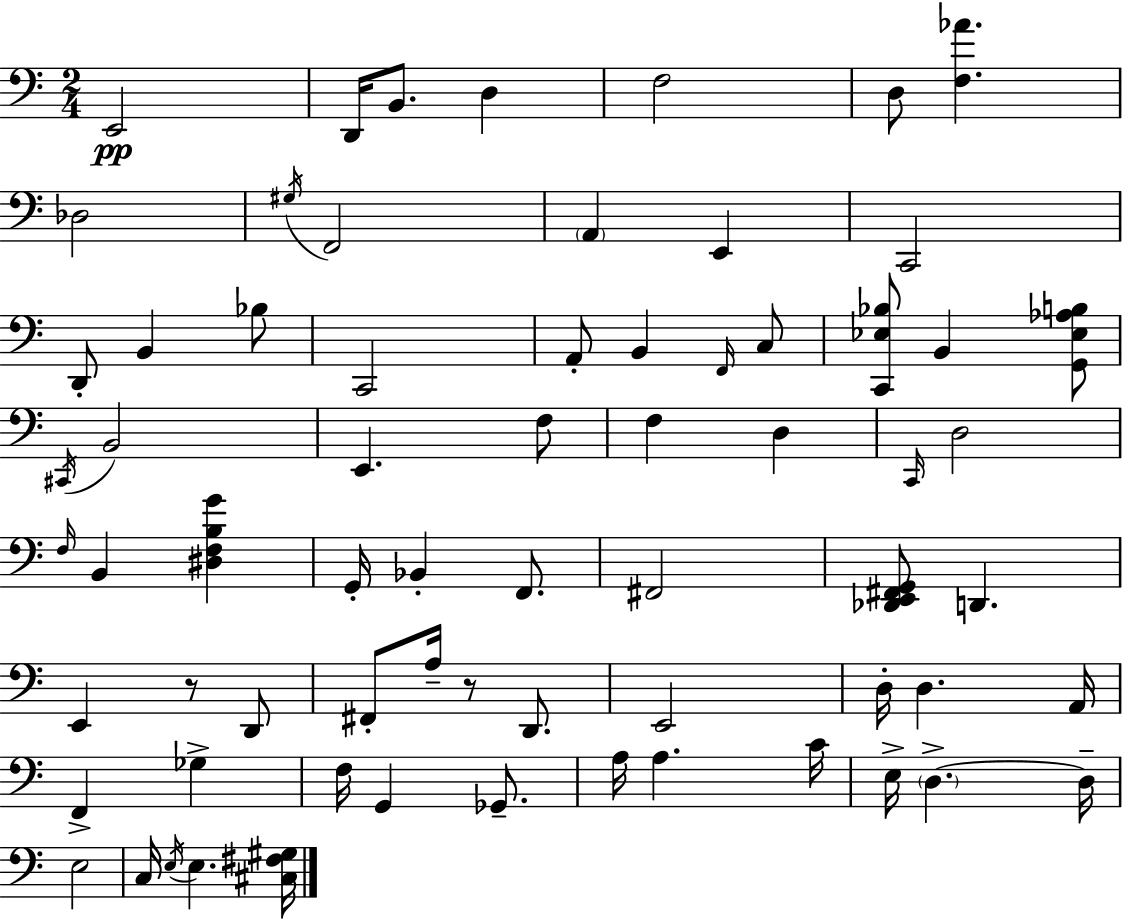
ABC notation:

X:1
T:
M:2/4
L:1/8
K:C clef=bass
!pp!E,,4 | D,,/2 B,,3/2 D,2 | F,4 | D, [F,_A]3 |
_D,4 | {/^G,/2} F,,4 | A,,2 E,,2 | C,,4 |
.D,, B,,2 _B, | C,,4 | .A,, B,,2 {F,,/2} C, | [C,,_E,_B,] =B,,2 [G,,_E,_A,=B,] |
{/^C,,/2} B,,4 | E,,3 F, | F,2 D,2 | {C,,/2} D,4 |
{F,/2} B,,2 [^D,F,B,G]2 | .G,,/2 ._B,,2 F,,3/2 | ^F,,4 | [_D,,E,,^F,,G,,] =D,,3 |
E,,2 z D,, | .^F,, !tenuto!A,/2 z D,,3/2 | E,,4 | .D,/2 D,3 A,,/2 |
!accent!F,,2 !accent!_G,2 | F,/2 G,,2 !tenuto!_G,,3/2 | A,/2 A,3 C/2 | !accent!E,/2 !accent!D,3- !tenuto!D,/2 |
E,4 | C,/2 {/E,/2} E,3 [^C,^F,^G,]/2 |]